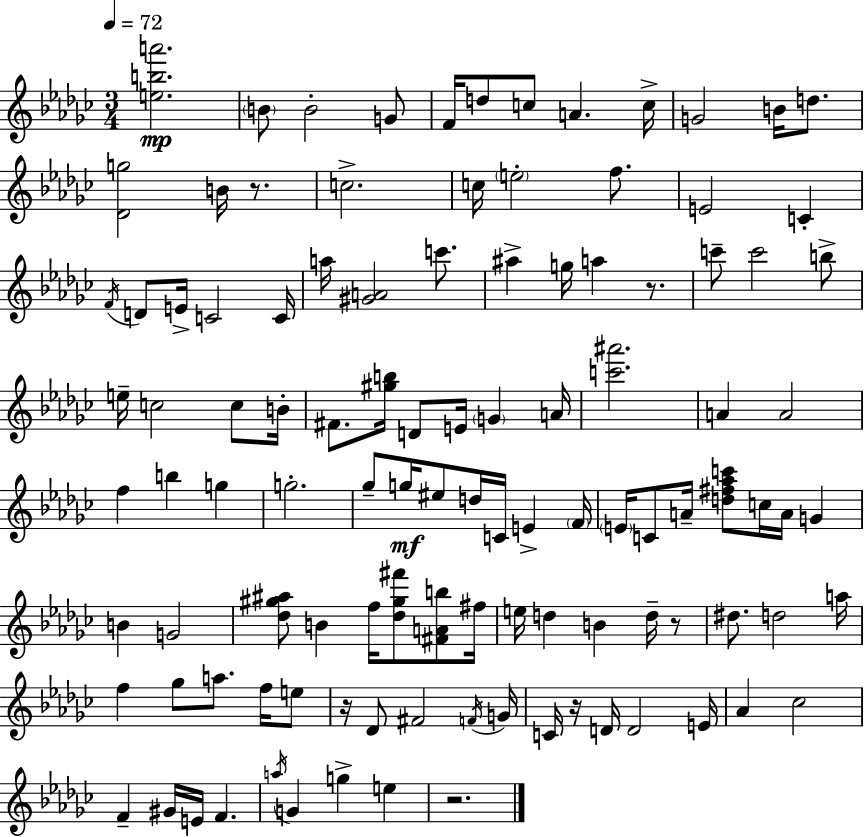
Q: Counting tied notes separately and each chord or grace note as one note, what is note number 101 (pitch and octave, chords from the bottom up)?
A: G4